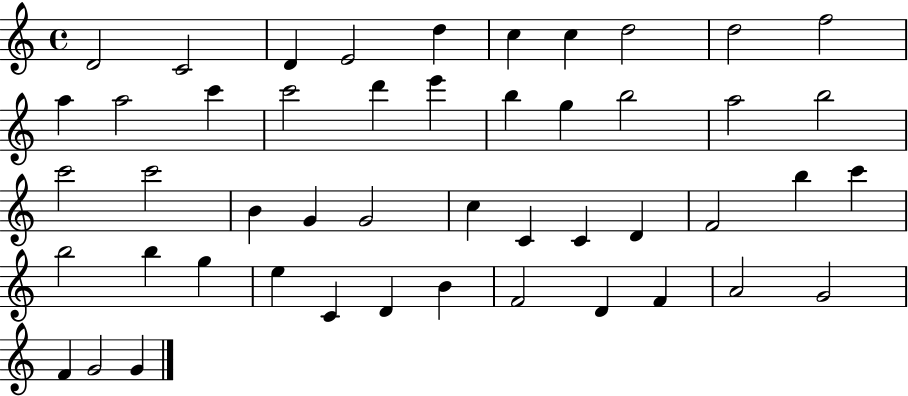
D4/h C4/h D4/q E4/h D5/q C5/q C5/q D5/h D5/h F5/h A5/q A5/h C6/q C6/h D6/q E6/q B5/q G5/q B5/h A5/h B5/h C6/h C6/h B4/q G4/q G4/h C5/q C4/q C4/q D4/q F4/h B5/q C6/q B5/h B5/q G5/q E5/q C4/q D4/q B4/q F4/h D4/q F4/q A4/h G4/h F4/q G4/h G4/q